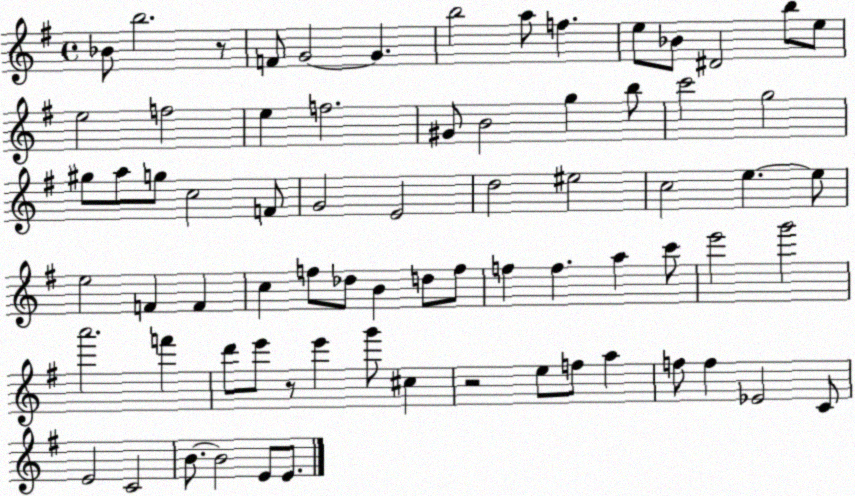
X:1
T:
M:C
L:1/8
K:G
_B =b6 z | =F G4- G3 | b4 a =f3 | e _B ^D4 =b e |
e4 =f4 | e2 =f6 | ^G B4 =g2 b | c'4 g4 |
^g a =g c4 =F | G4 E4 | d4 ^e4 | c4 e3- e |
e4 =F2 =F2 | c2 =f _d B2 =d =f | =f2 =f3 a2 c' | e'4 g'4 |
a'6 =f'2 | d' e' z e'2 g' ^c2 | z4 e =f a2 | =f =f2 _E4 C |
E4 C4 | B3/2- B4 E E3/2 |]